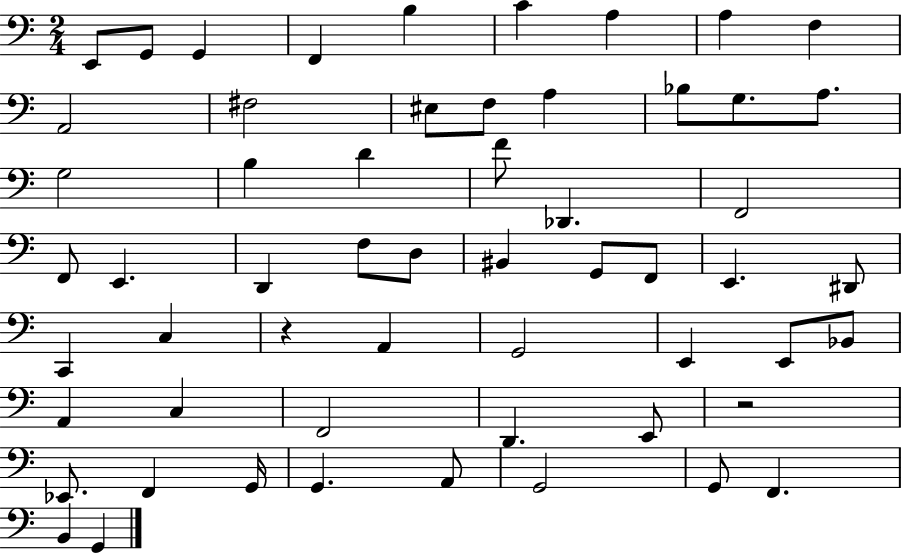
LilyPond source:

{
  \clef bass
  \numericTimeSignature
  \time 2/4
  \key c \major
  e,8 g,8 g,4 | f,4 b4 | c'4 a4 | a4 f4 | \break a,2 | fis2 | eis8 f8 a4 | bes8 g8. a8. | \break g2 | b4 d'4 | f'8 des,4. | f,2 | \break f,8 e,4. | d,4 f8 d8 | bis,4 g,8 f,8 | e,4. dis,8 | \break c,4 c4 | r4 a,4 | g,2 | e,4 e,8 bes,8 | \break a,4 c4 | f,2 | d,4. e,8 | r2 | \break ees,8. f,4 g,16 | g,4. a,8 | g,2 | g,8 f,4. | \break b,4 g,4 | \bar "|."
}